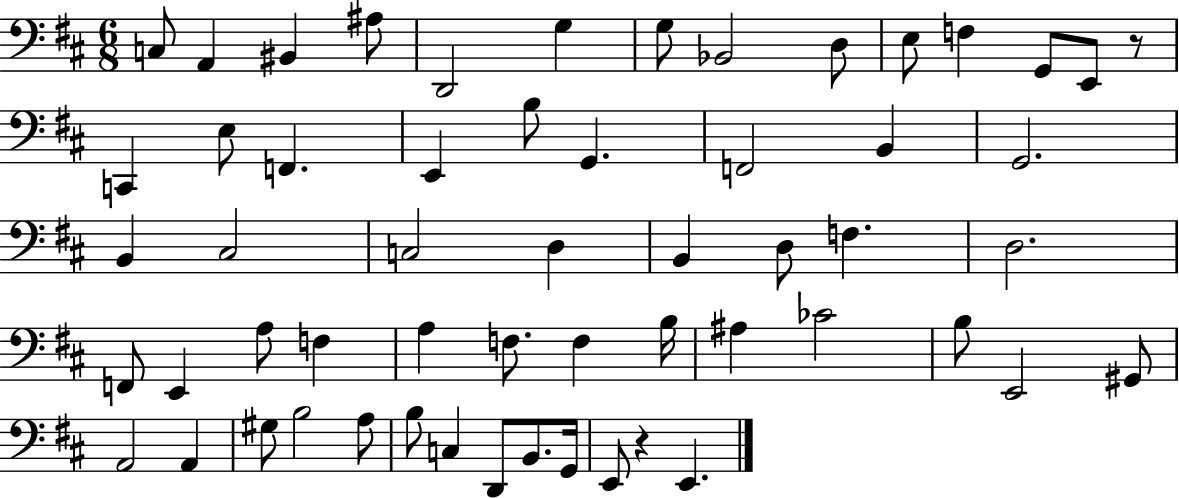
C3/e A2/q B#2/q A#3/e D2/h G3/q G3/e Bb2/h D3/e E3/e F3/q G2/e E2/e R/e C2/q E3/e F2/q. E2/q B3/e G2/q. F2/h B2/q G2/h. B2/q C#3/h C3/h D3/q B2/q D3/e F3/q. D3/h. F2/e E2/q A3/e F3/q A3/q F3/e. F3/q B3/s A#3/q Cb4/h B3/e E2/h G#2/e A2/h A2/q G#3/e B3/h A3/e B3/e C3/q D2/e B2/e. G2/s E2/e R/q E2/q.